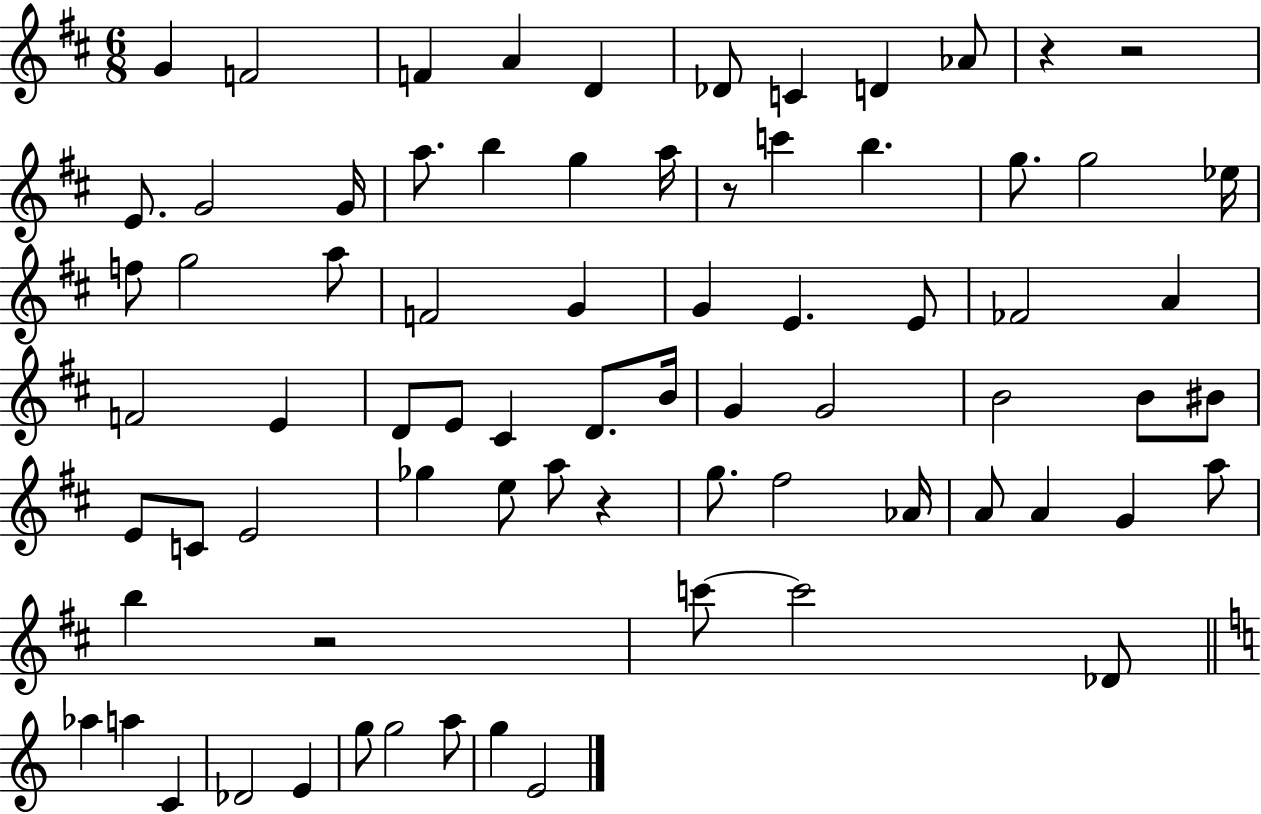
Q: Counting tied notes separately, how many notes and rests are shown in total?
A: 75